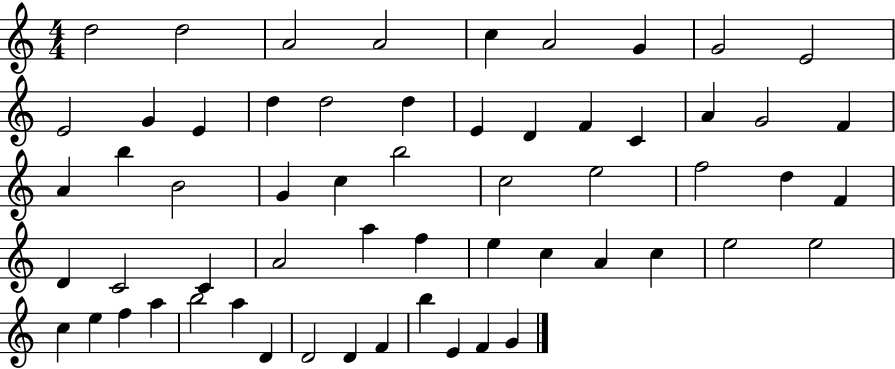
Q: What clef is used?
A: treble